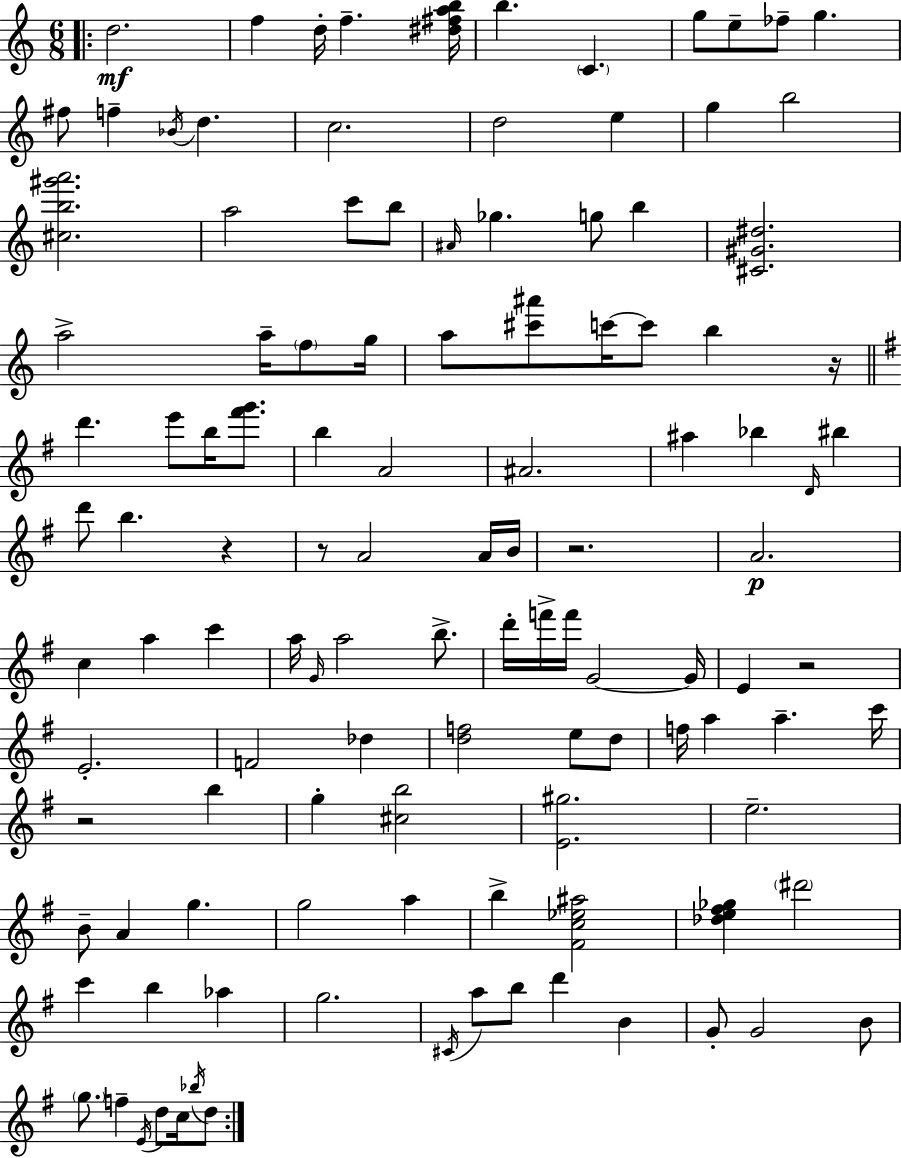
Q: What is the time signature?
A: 6/8